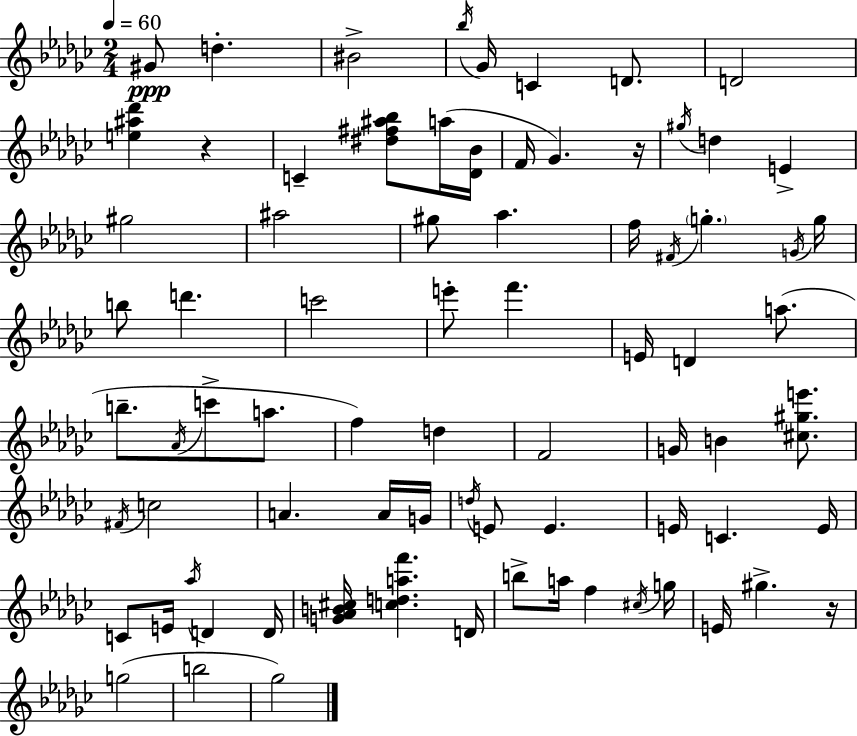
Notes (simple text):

G#4/e D5/q. B#4/h {Bb5/s} Gb4/s C4/q D4/e. D4/h [E5,A#5,Db6]/q R/q C4/q [D#5,F#5,A#5,Bb5]/e A5/s [Db4,Bb4]/s F4/s Gb4/q. R/s {G#5/s} D5/q E4/q G#5/h A#5/h G#5/e Ab5/q. F5/s {F#4/s} G5/q. {G4/s} G5/s B5/e D6/q. C6/h E6/e F6/q. E4/s D4/q A5/e. B5/e. {Ab4/s} C6/e A5/e. F5/q D5/q F4/h G4/s B4/q [C#5,G#5,E6]/e. {F#4/s} C5/h A4/q. A4/s G4/s {D5/s} E4/e E4/q. E4/s C4/q. E4/s C4/e E4/s {Ab5/s} D4/q D4/s [G4,Ab4,B4,C#5]/s [C5,D5,A5,F6]/q. D4/s B5/e A5/s F5/q {C#5/s} G5/s E4/s G#5/q. R/s G5/h B5/h Gb5/h